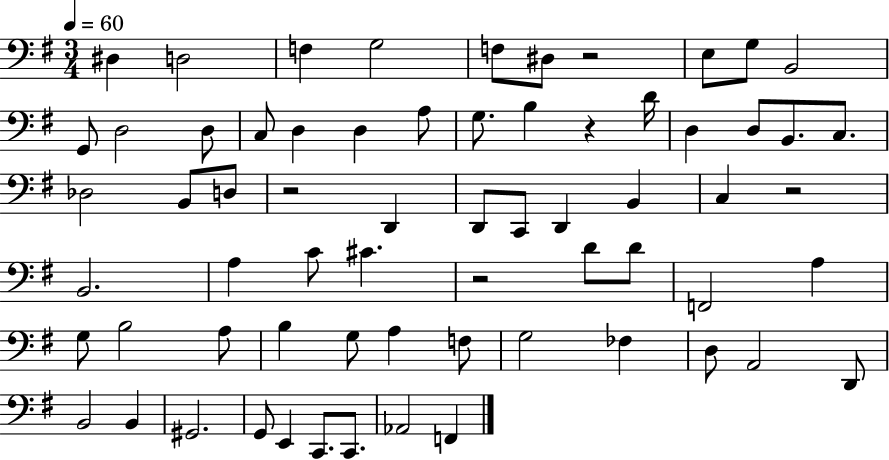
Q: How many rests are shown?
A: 5